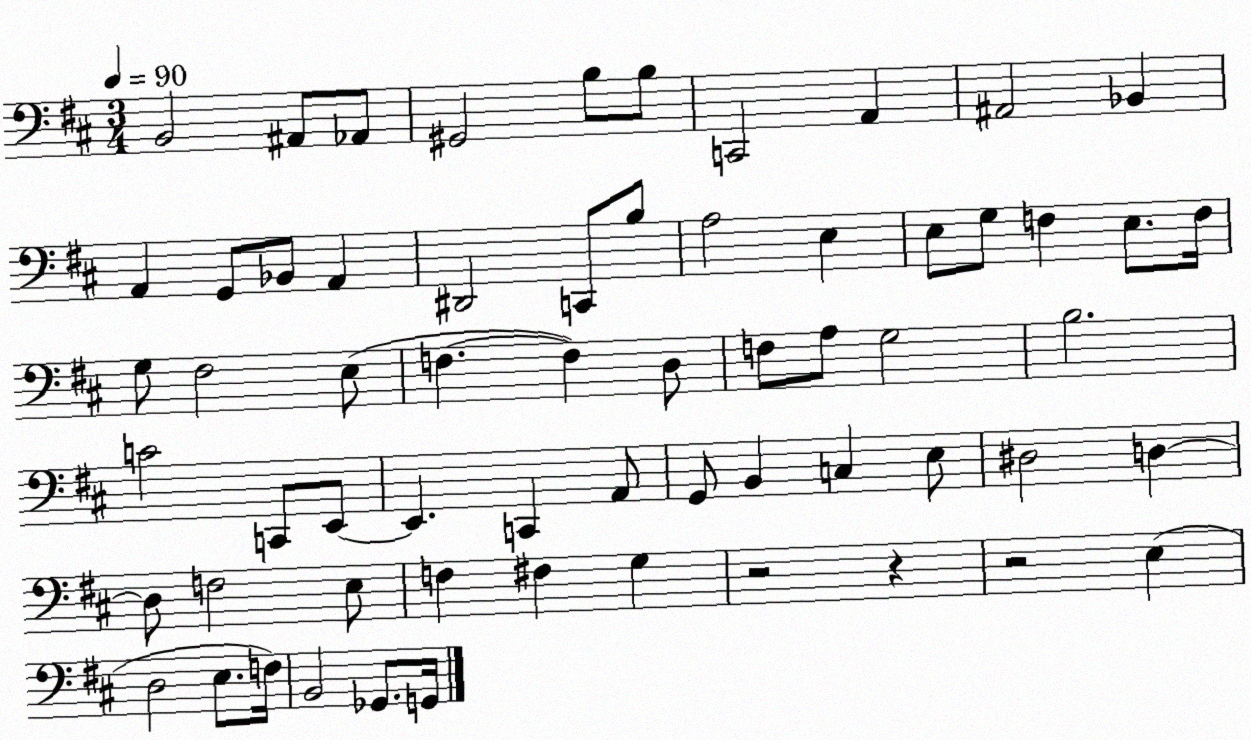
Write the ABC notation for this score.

X:1
T:
M:3/4
L:1/8
Q:1/4=90
K:D clef=bass
B,,4 ^A,, _A,, | ^G,,4 B, B, | =C,,4 A,,2 | ^A,,4 _B,,2 |
A,,2 G,, _B,, A,,2 | ^D,,4 =C,, B, | A,4 E,2 | E, G, =F,2 E,3/2 =F,/2 |
G, F,4 (E, | =F,3- =F,2) D, | =F, A, G,4 | B,6 |
=C4 =C,, E,,- | E,,3 =C,,2 A,, | G,, B,,2 =C,2 E, | ^D,4 =D,2- |
D, =F,4 E, | =F,2 ^F,2 G,2 | z4 z2 | z4 (E,2 |
D,4 E,3/2 =F,/2) | B,,4 _G,,3/2 =G,,/2 |]